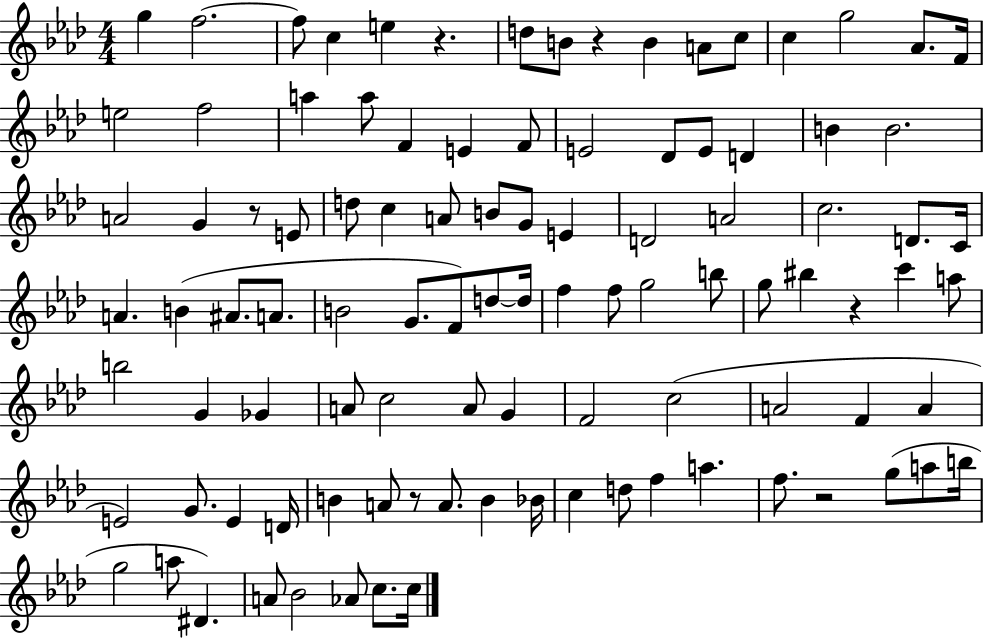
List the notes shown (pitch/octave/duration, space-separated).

G5/q F5/h. F5/e C5/q E5/q R/q. D5/e B4/e R/q B4/q A4/e C5/e C5/q G5/h Ab4/e. F4/s E5/h F5/h A5/q A5/e F4/q E4/q F4/e E4/h Db4/e E4/e D4/q B4/q B4/h. A4/h G4/q R/e E4/e D5/e C5/q A4/e B4/e G4/e E4/q D4/h A4/h C5/h. D4/e. C4/s A4/q. B4/q A#4/e. A4/e. B4/h G4/e. F4/e D5/e D5/s F5/q F5/e G5/h B5/e G5/e B#5/q R/q C6/q A5/e B5/h G4/q Gb4/q A4/e C5/h A4/e G4/q F4/h C5/h A4/h F4/q A4/q E4/h G4/e. E4/q D4/s B4/q A4/e R/e A4/e. B4/q Bb4/s C5/q D5/e F5/q A5/q. F5/e. R/h G5/e A5/e B5/s G5/h A5/e D#4/q. A4/e Bb4/h Ab4/e C5/e. C5/s